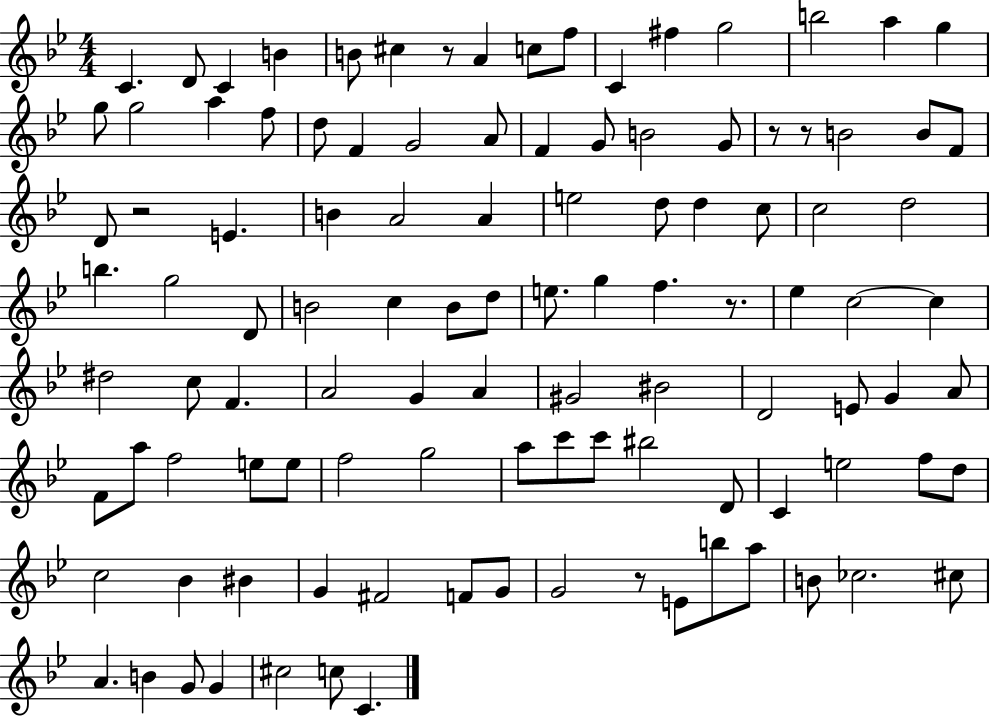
C4/q. D4/e C4/q B4/q B4/e C#5/q R/e A4/q C5/e F5/e C4/q F#5/q G5/h B5/h A5/q G5/q G5/e G5/h A5/q F5/e D5/e F4/q G4/h A4/e F4/q G4/e B4/h G4/e R/e R/e B4/h B4/e F4/e D4/e R/h E4/q. B4/q A4/h A4/q E5/h D5/e D5/q C5/e C5/h D5/h B5/q. G5/h D4/e B4/h C5/q B4/e D5/e E5/e. G5/q F5/q. R/e. Eb5/q C5/h C5/q D#5/h C5/e F4/q. A4/h G4/q A4/q G#4/h B#4/h D4/h E4/e G4/q A4/e F4/e A5/e F5/h E5/e E5/e F5/h G5/h A5/e C6/e C6/e B#5/h D4/e C4/q E5/h F5/e D5/e C5/h Bb4/q B#4/q G4/q F#4/h F4/e G4/e G4/h R/e E4/e B5/e A5/e B4/e Cb5/h. C#5/e A4/q. B4/q G4/e G4/q C#5/h C5/e C4/q.